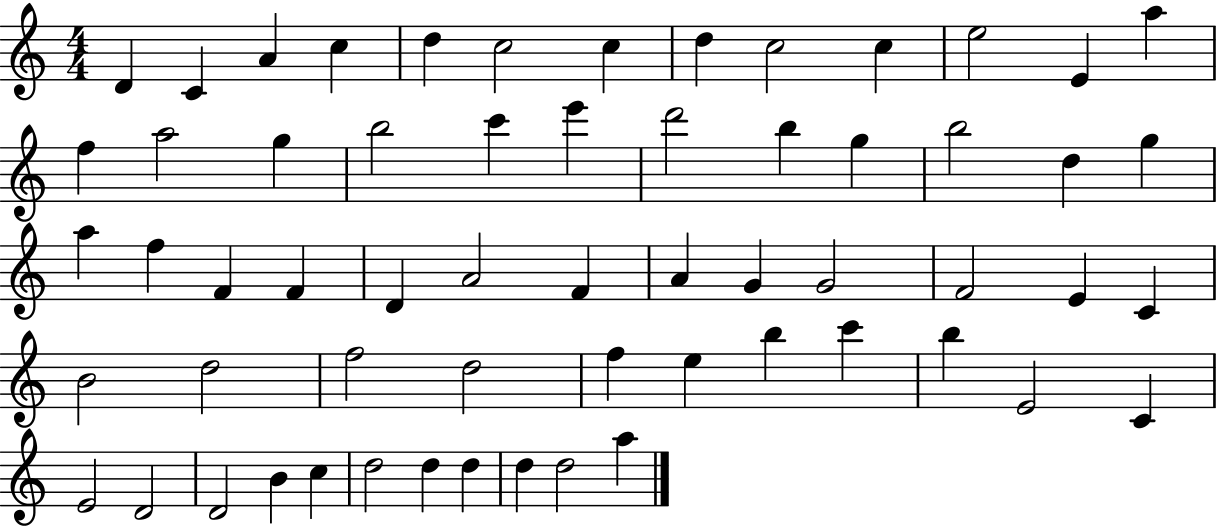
{
  \clef treble
  \numericTimeSignature
  \time 4/4
  \key c \major
  d'4 c'4 a'4 c''4 | d''4 c''2 c''4 | d''4 c''2 c''4 | e''2 e'4 a''4 | \break f''4 a''2 g''4 | b''2 c'''4 e'''4 | d'''2 b''4 g''4 | b''2 d''4 g''4 | \break a''4 f''4 f'4 f'4 | d'4 a'2 f'4 | a'4 g'4 g'2 | f'2 e'4 c'4 | \break b'2 d''2 | f''2 d''2 | f''4 e''4 b''4 c'''4 | b''4 e'2 c'4 | \break e'2 d'2 | d'2 b'4 c''4 | d''2 d''4 d''4 | d''4 d''2 a''4 | \break \bar "|."
}